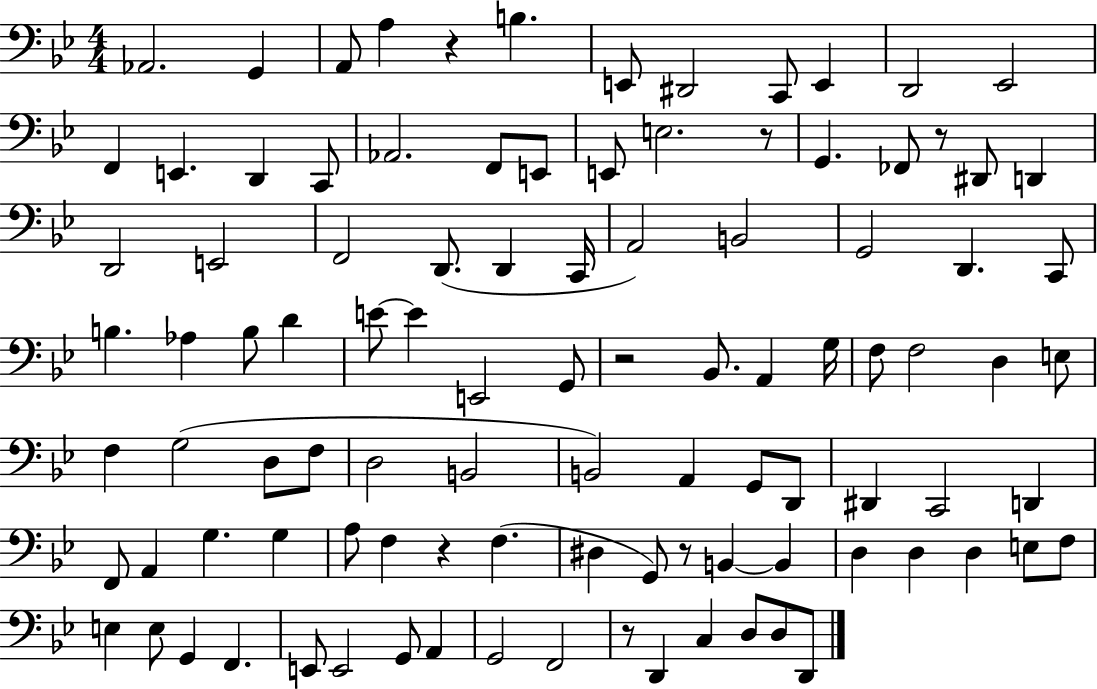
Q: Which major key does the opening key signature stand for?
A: Bb major